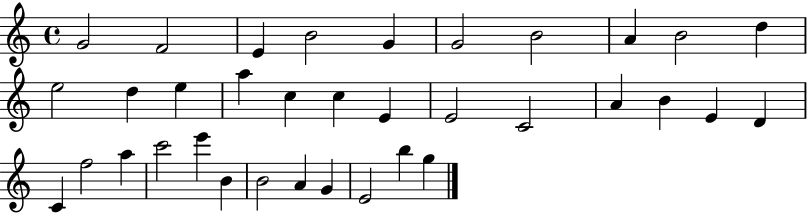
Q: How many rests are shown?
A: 0